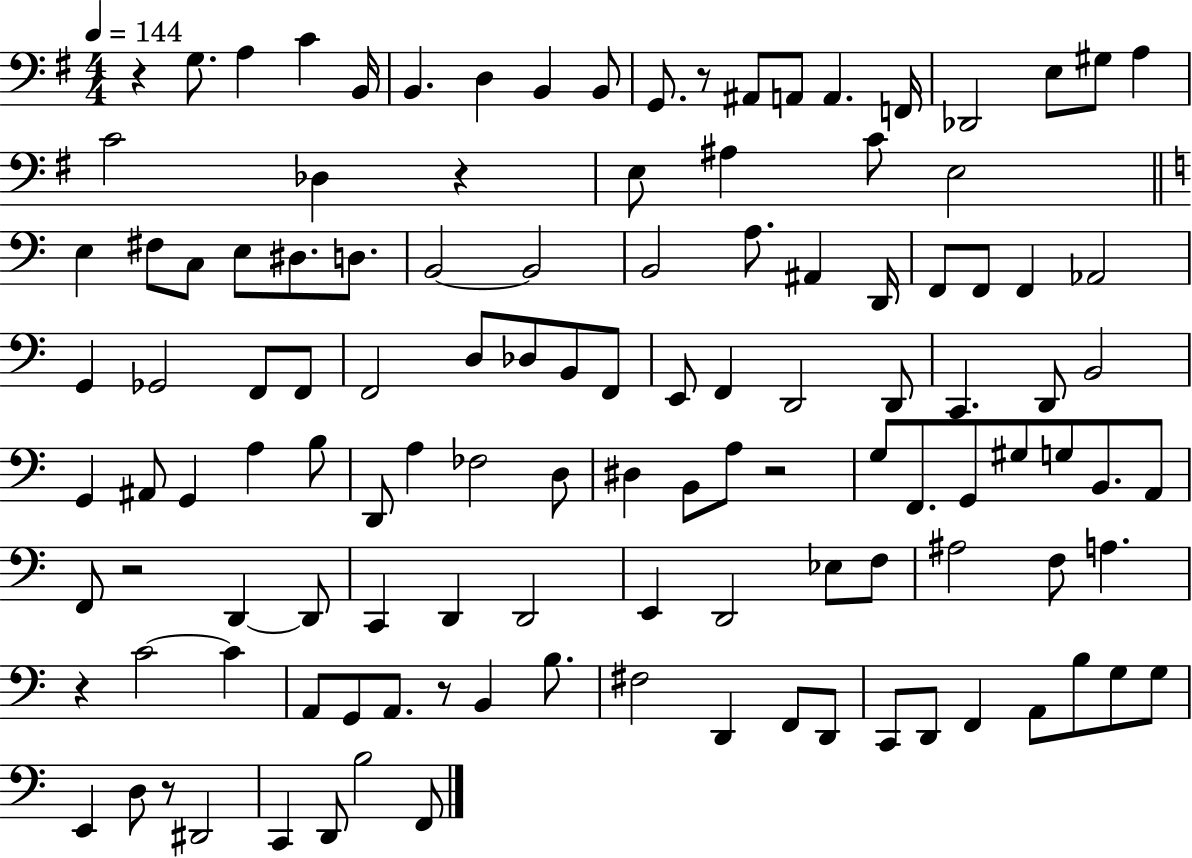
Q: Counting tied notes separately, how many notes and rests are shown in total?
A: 120